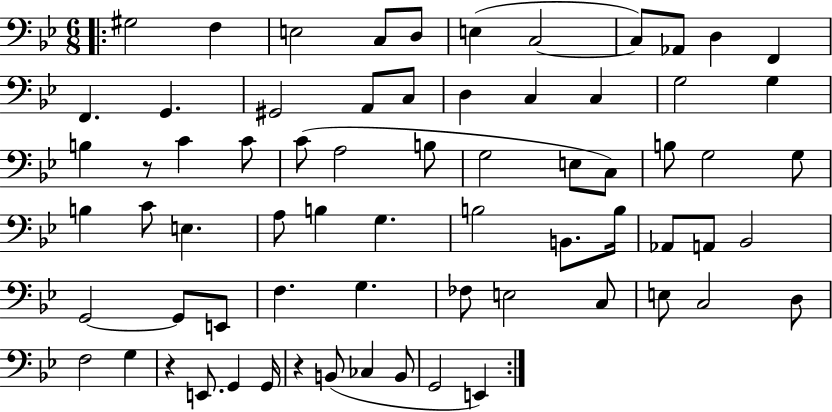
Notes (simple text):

G#3/h F3/q E3/h C3/e D3/e E3/q C3/h C3/e Ab2/e D3/q F2/q F2/q. G2/q. G#2/h A2/e C3/e D3/q C3/q C3/q G3/h G3/q B3/q R/e C4/q C4/e C4/e A3/h B3/e G3/h E3/e C3/e B3/e G3/h G3/e B3/q C4/e E3/q. A3/e B3/q G3/q. B3/h B2/e. B3/s Ab2/e A2/e Bb2/h G2/h G2/e E2/e F3/q. G3/q. Fb3/e E3/h C3/e E3/e C3/h D3/e F3/h G3/q R/q E2/e. G2/q G2/s R/q B2/e Cb3/q B2/e G2/h E2/q